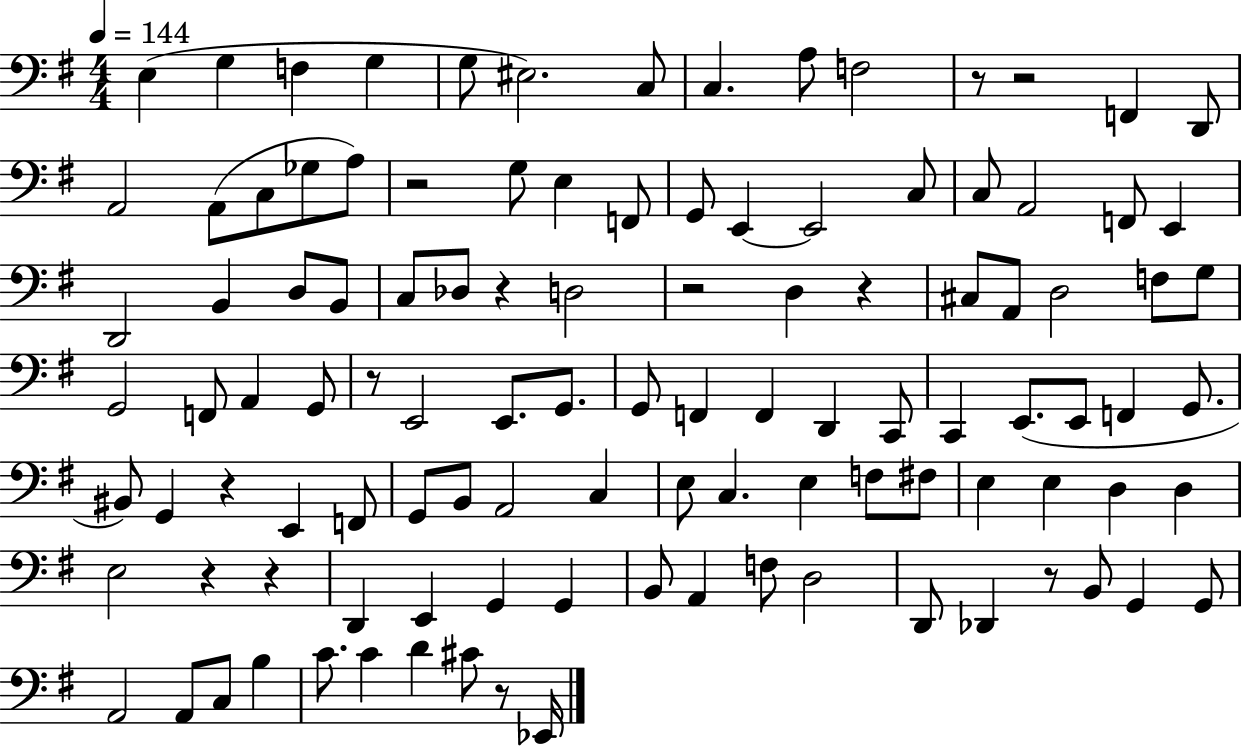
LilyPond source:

{
  \clef bass
  \numericTimeSignature
  \time 4/4
  \key g \major
  \tempo 4 = 144
  e4( g4 f4 g4 | g8 eis2.) c8 | c4. a8 f2 | r8 r2 f,4 d,8 | \break a,2 a,8( c8 ges8 a8) | r2 g8 e4 f,8 | g,8 e,4~ e,2 c8 | c8 a,2 f,8 e,4 | \break d,2 b,4 d8 b,8 | c8 des8 r4 d2 | r2 d4 r4 | cis8 a,8 d2 f8 g8 | \break g,2 f,8 a,4 g,8 | r8 e,2 e,8. g,8. | g,8 f,4 f,4 d,4 c,8 | c,4 e,8.( e,8 f,4 g,8. | \break bis,8) g,4 r4 e,4 f,8 | g,8 b,8 a,2 c4 | e8 c4. e4 f8 fis8 | e4 e4 d4 d4 | \break e2 r4 r4 | d,4 e,4 g,4 g,4 | b,8 a,4 f8 d2 | d,8 des,4 r8 b,8 g,4 g,8 | \break a,2 a,8 c8 b4 | c'8. c'4 d'4 cis'8 r8 ees,16 | \bar "|."
}